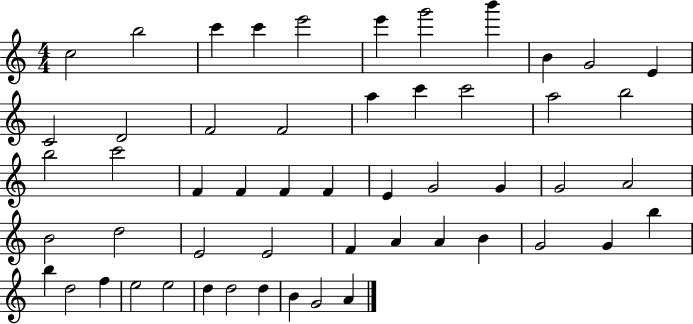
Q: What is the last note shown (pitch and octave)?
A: A4